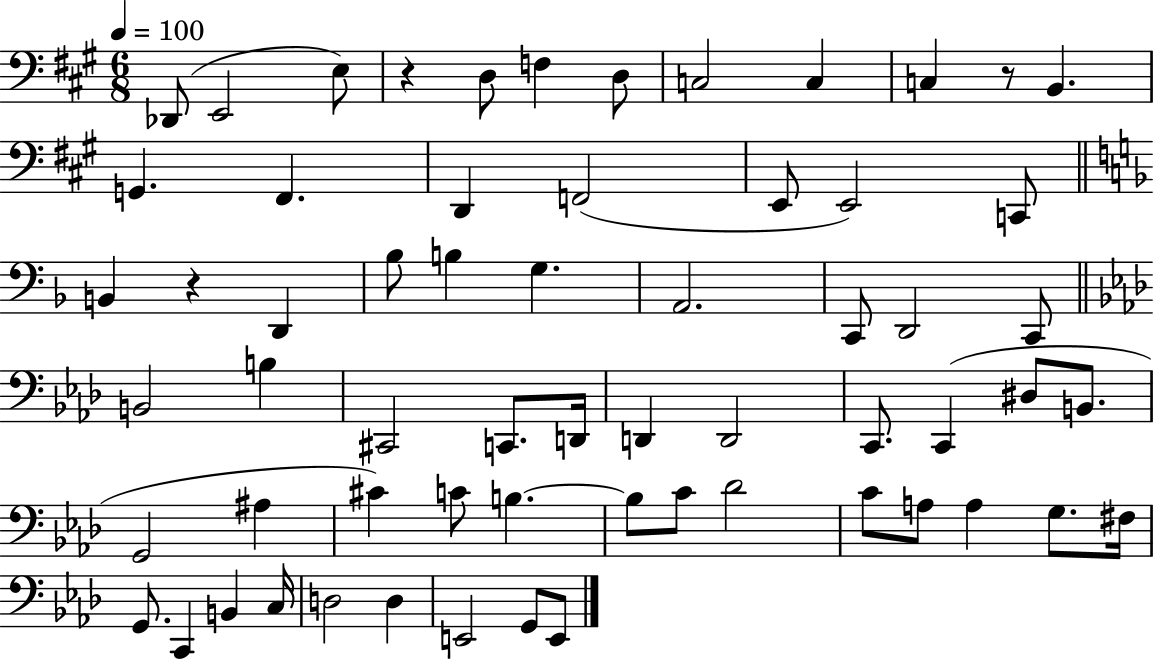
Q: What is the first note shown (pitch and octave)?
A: Db2